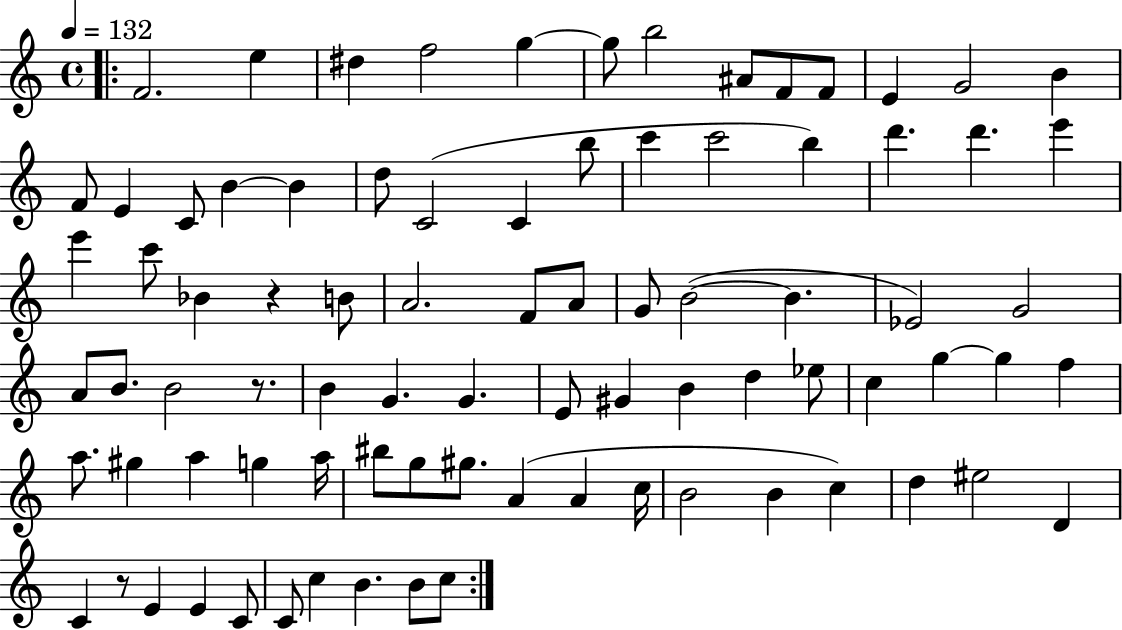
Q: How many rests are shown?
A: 3